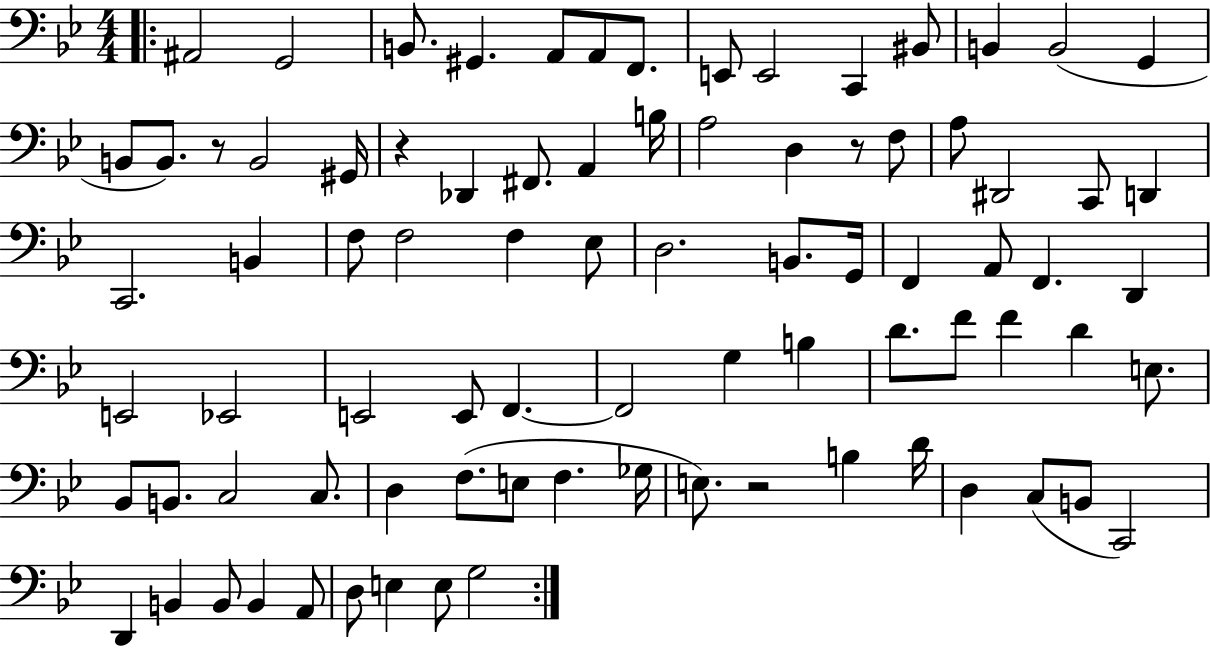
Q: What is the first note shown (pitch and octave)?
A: A#2